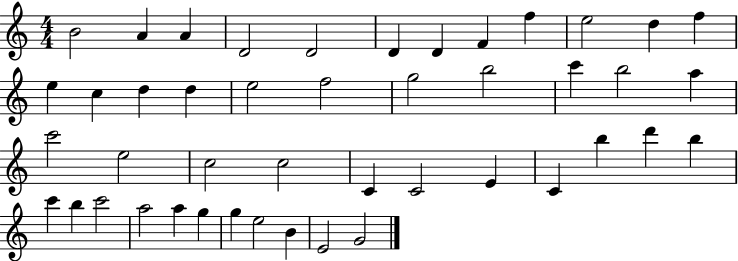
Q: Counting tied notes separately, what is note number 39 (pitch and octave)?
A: A5